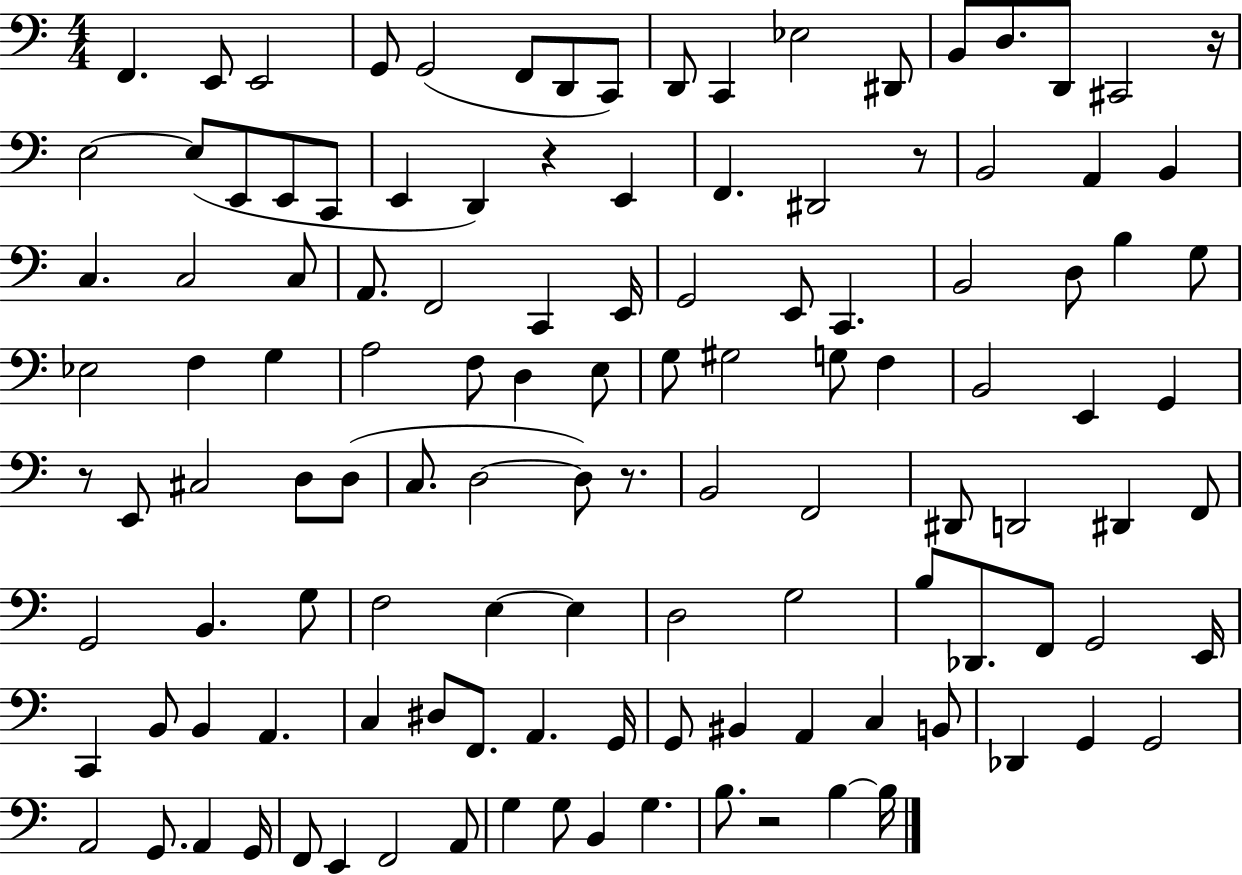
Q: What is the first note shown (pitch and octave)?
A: F2